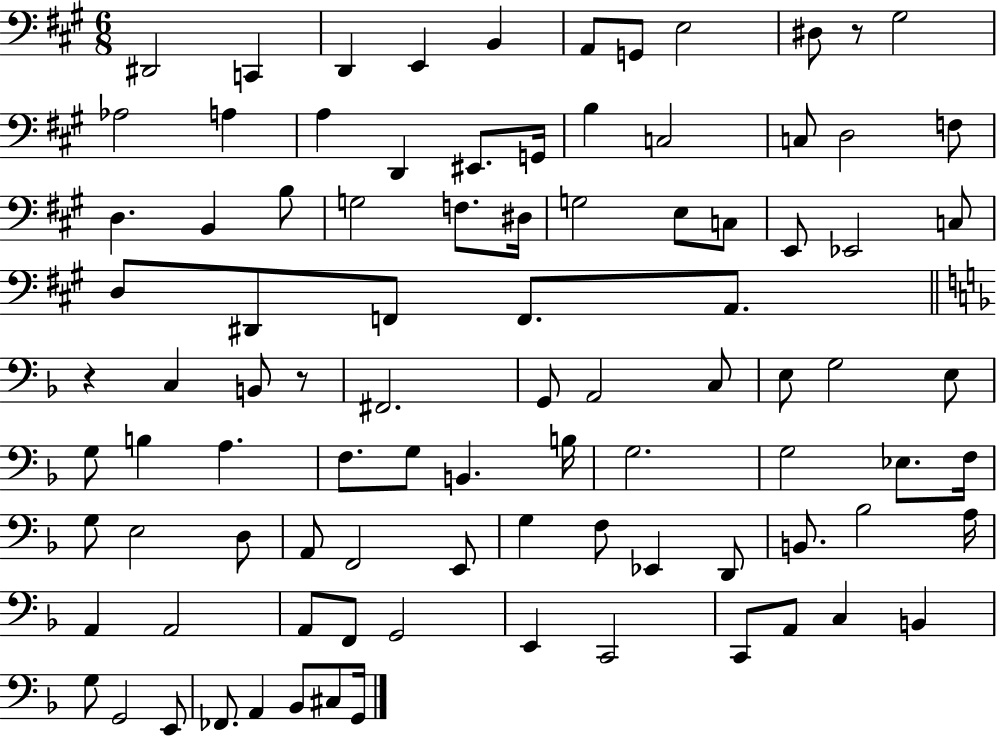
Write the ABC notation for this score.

X:1
T:
M:6/8
L:1/8
K:A clef=bass
^D,,4 =C,,2 | D,,2 E,,2 B,,2 | A,, =G,, E,4 | ^D, z G,4 |
_A,4 =A,2 | A,2 D,,2 ^E,,3/2 =G,,/2 | B,2 =C,4 | =C, D,4 =F, |
D,3 B,,2 B, | =G,4 =F,3/2 ^D,/2 | =G,4 E, =C, | E,, _E,,4 =C, |
D, ^D,, =F,, =F,,3/2 A,,3/2 ||
K:F clef=bass
z2 C,2 =B,, z | ^F,,6 | G,, A,,4 C, | E, G,4 E, |
G, =B,2 A,3 | F,3/2 G, =B,,3 =B,/2 | G,6 | G,4 _E,3/2 F,/2 |
G, E,4 D, | A,, F,,4 E,, | G,2 F, _E,,2 D,, | =B,,3/2 _B,4 A,/2 |
A,,2 A,,4 | A,, F,, G,,4 | E,,2 C,,4 | C,, A,, C,2 =B,,2 |
G, G,,4 E,, | _F,,3/2 A,,2 B,, ^C, G,,/2 |]